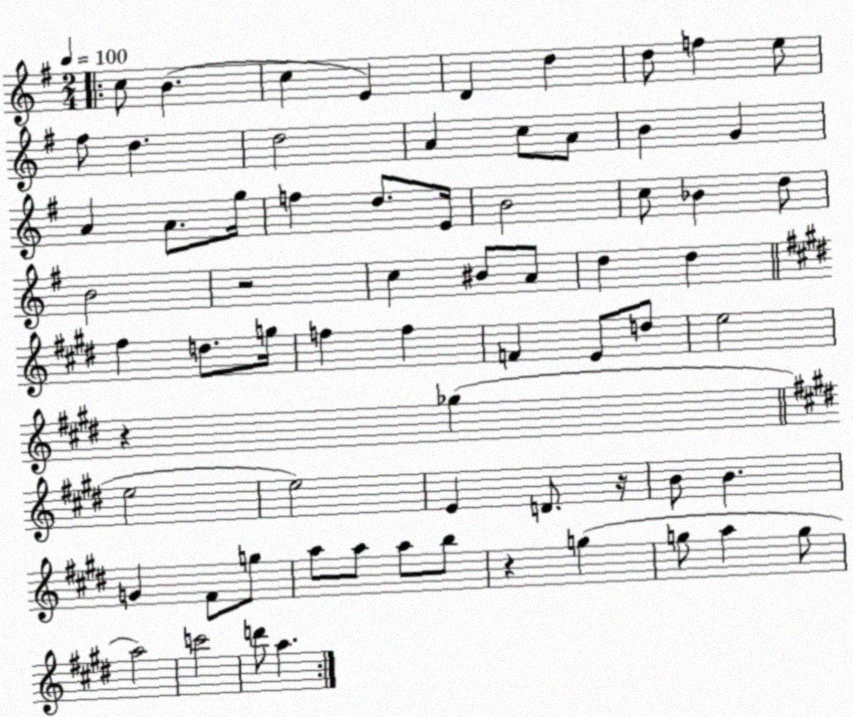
X:1
T:
M:2/4
L:1/8
Q:1/4=100
K:G
|: c (B3 | c2 E2) | D2 d2 | d =f2 e |
f d3 | d4 | A2 c A | B2 G2 |
A2 A3/2 g/2 | =f2 d3/2 E/2 | B4 | c _B2 d |
B4 | z4 | c2 ^B A | d2 d2 ||
K:E
f2 =d3/2 =g/2 | =f2 =f2 | =F2 E =d | e4 |
z2 (_g2 ||
K:E
e4 | e4) | E2 =D3/2 z/2 | B B3 |
=G2 F =g | a a a b | z2 (=g2 | =g a2 =g |
a4) | =c'4 | =d' a3 :|